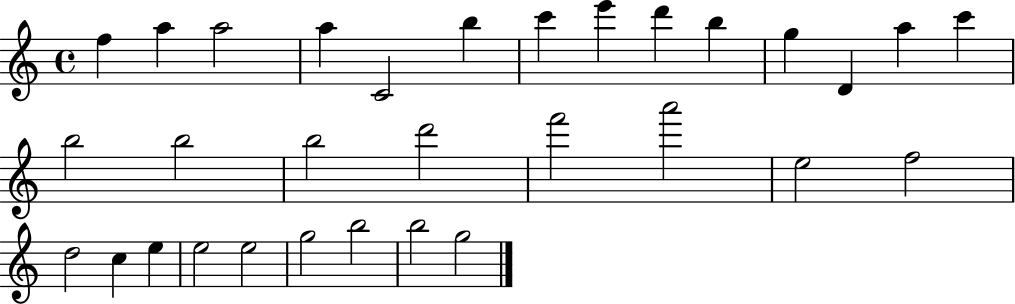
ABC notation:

X:1
T:
M:C
L:1/8
K:C
f2 a2 a4 | a2 C4 b2 | c'2 e'2 d'2 b2 | g2 D2 a2 c'2 |
b4 b4 | b4 d'4 | f'4 a'4 | e4 f4 |
d4 c2 e2 | e4 e4 | g4 b4 | b4 g4 |]